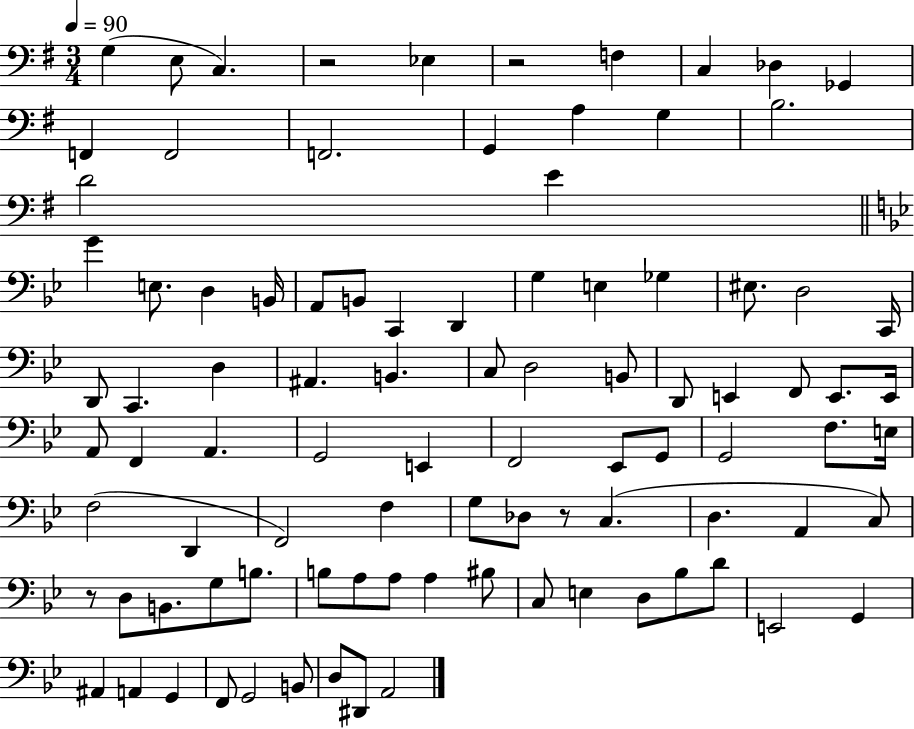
{
  \clef bass
  \numericTimeSignature
  \time 3/4
  \key g \major
  \tempo 4 = 90
  g4( e8 c4.) | r2 ees4 | r2 f4 | c4 des4 ges,4 | \break f,4 f,2 | f,2. | g,4 a4 g4 | b2. | \break d'2 e'4 | \bar "||" \break \key g \minor g'4 e8. d4 b,16 | a,8 b,8 c,4 d,4 | g4 e4 ges4 | eis8. d2 c,16 | \break d,8 c,4. d4 | ais,4. b,4. | c8 d2 b,8 | d,8 e,4 f,8 e,8. e,16 | \break a,8 f,4 a,4. | g,2 e,4 | f,2 ees,8 g,8 | g,2 f8. e16 | \break f2( d,4 | f,2) f4 | g8 des8 r8 c4.( | d4. a,4 c8) | \break r8 d8 b,8. g8 b8. | b8 a8 a8 a4 bis8 | c8 e4 d8 bes8 d'8 | e,2 g,4 | \break ais,4 a,4 g,4 | f,8 g,2 b,8 | d8 dis,8 a,2 | \bar "|."
}